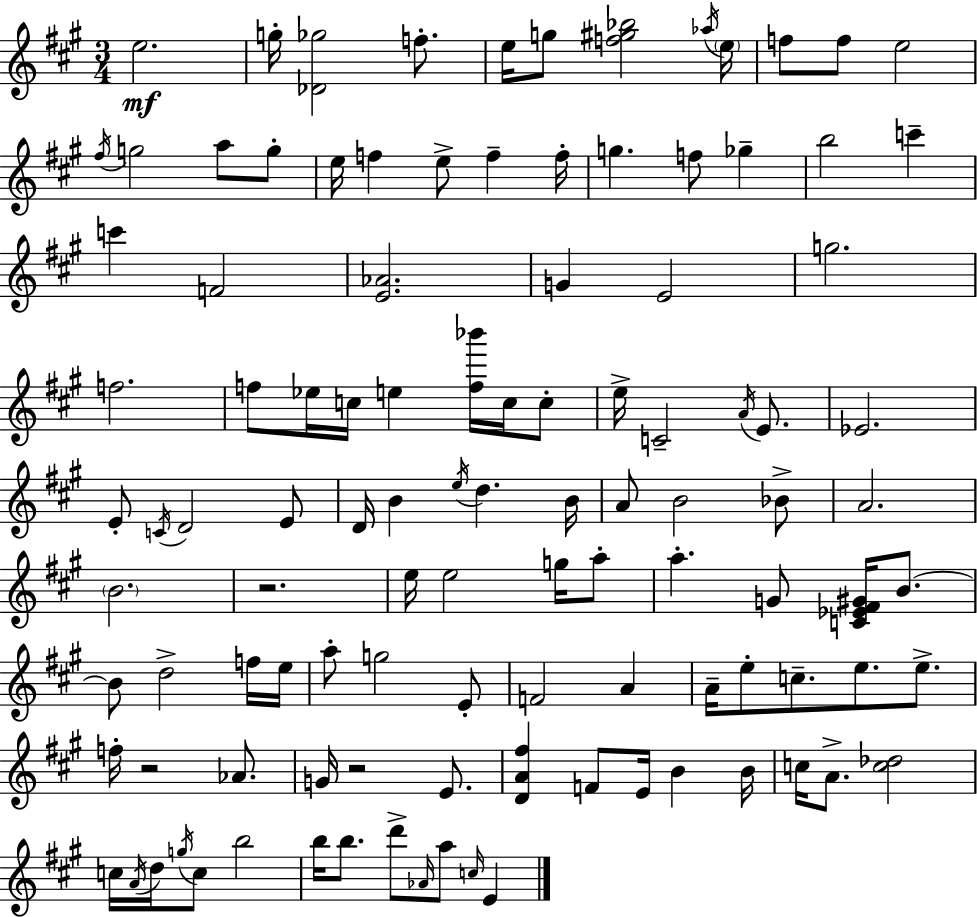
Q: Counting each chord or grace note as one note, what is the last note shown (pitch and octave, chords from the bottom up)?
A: E4